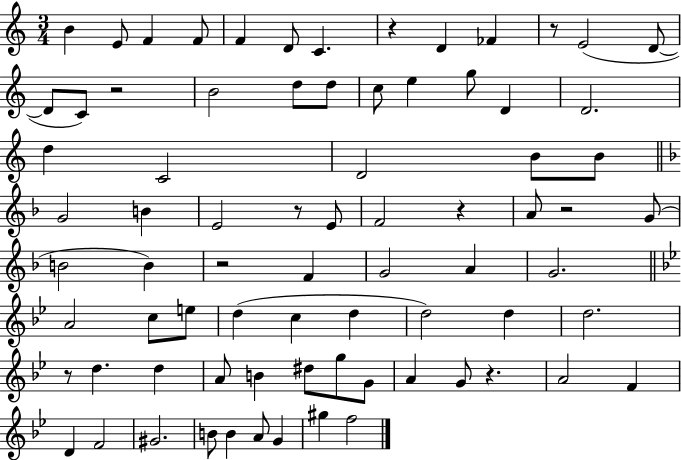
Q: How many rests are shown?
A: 9